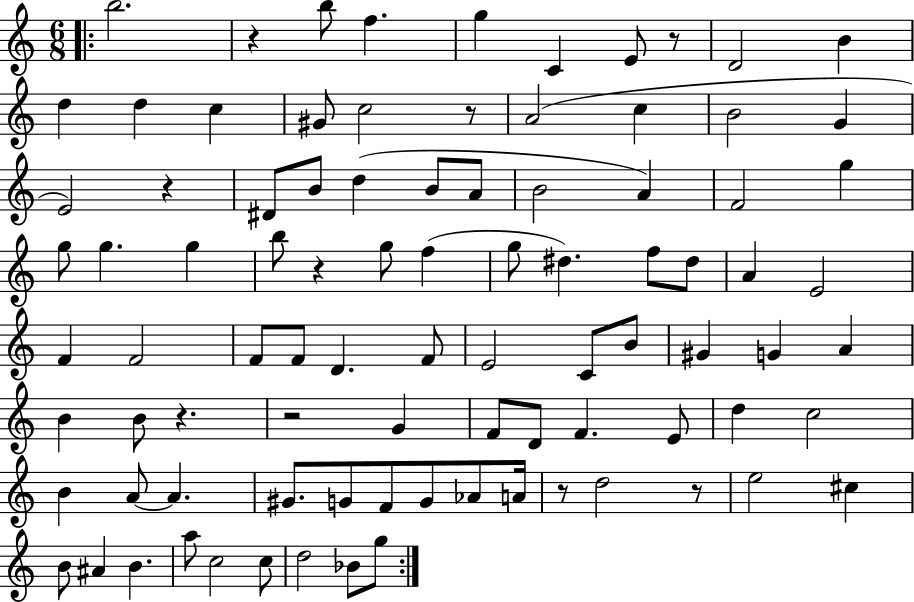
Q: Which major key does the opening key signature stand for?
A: C major